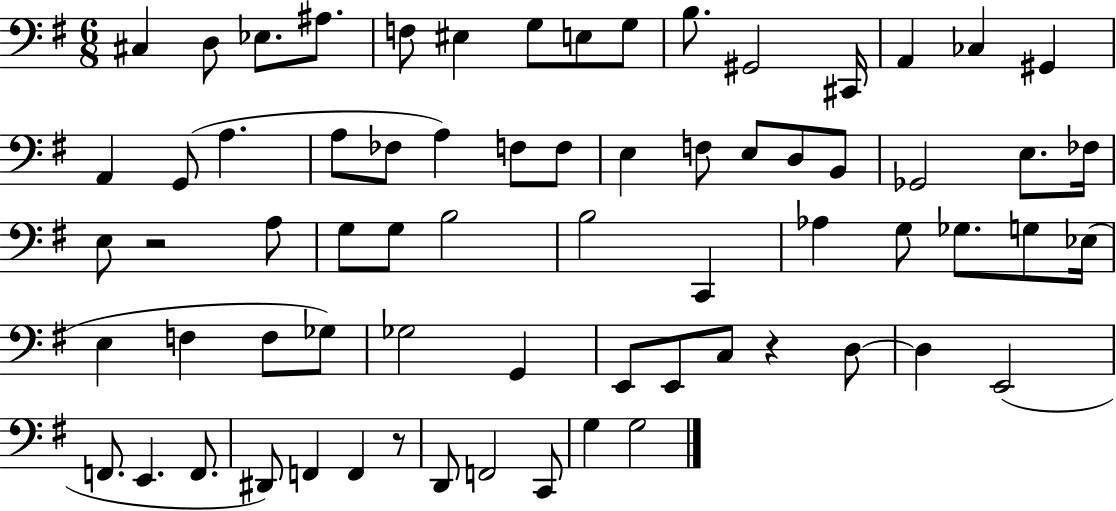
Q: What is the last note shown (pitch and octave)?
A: G3